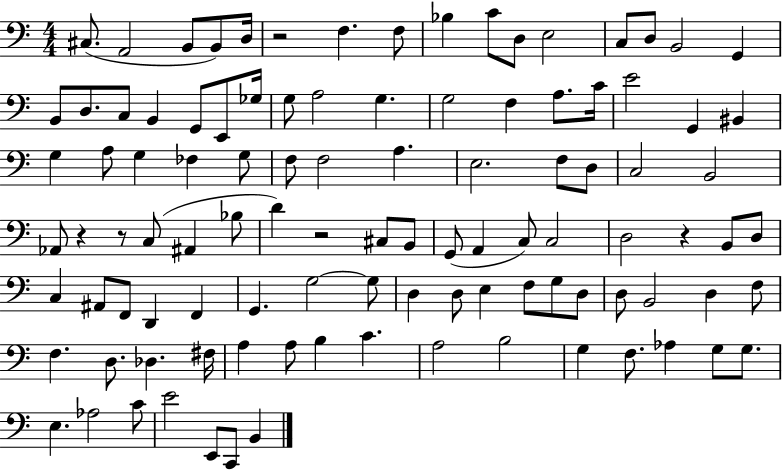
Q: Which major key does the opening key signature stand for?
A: C major